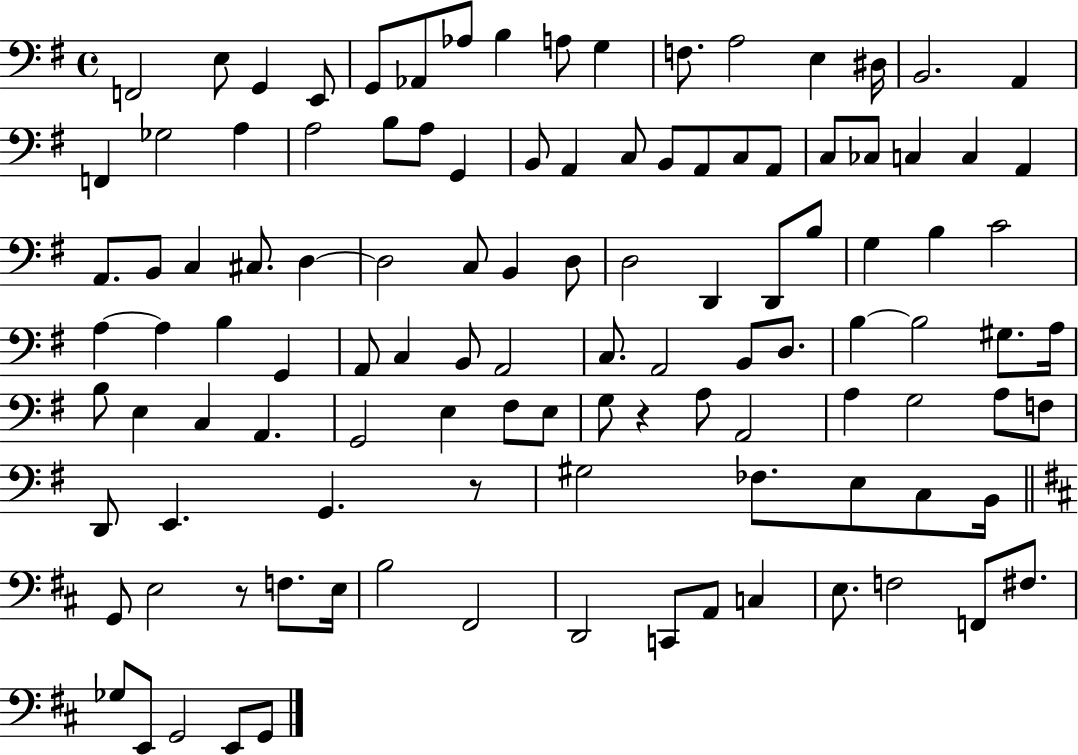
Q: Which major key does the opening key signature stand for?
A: G major